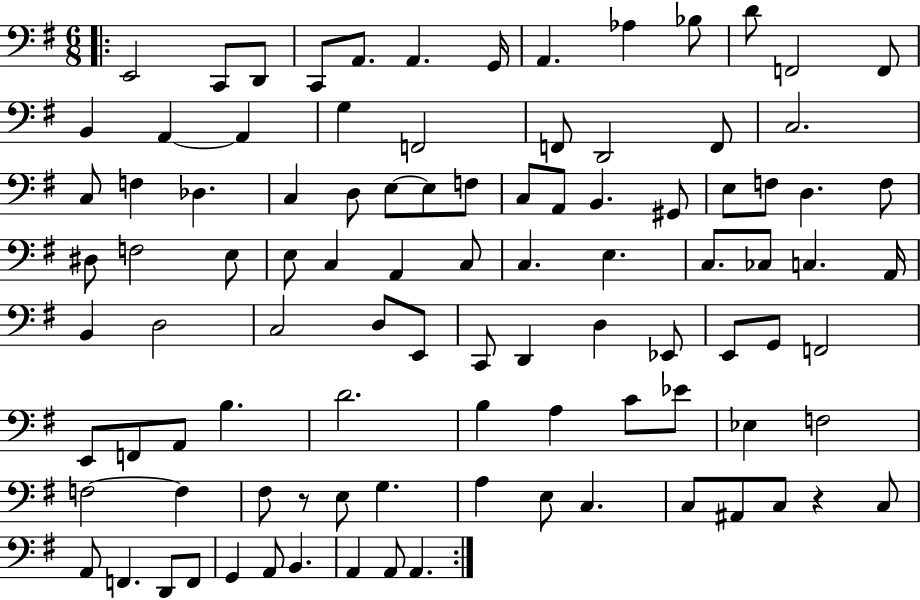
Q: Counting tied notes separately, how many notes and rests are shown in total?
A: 98